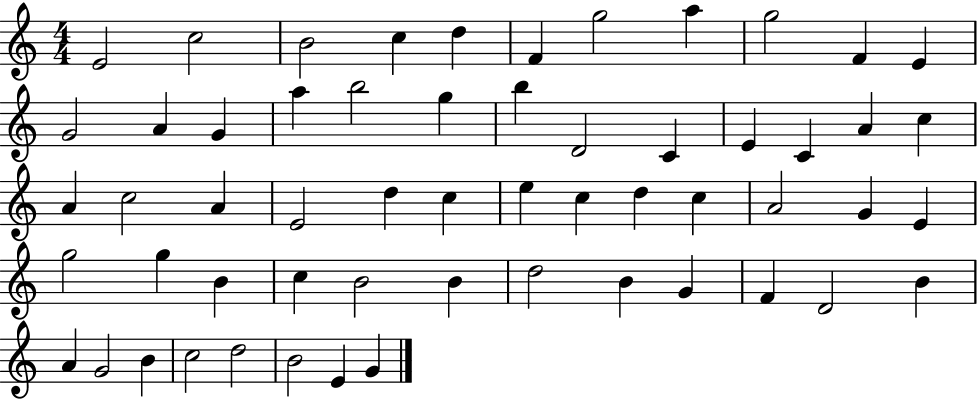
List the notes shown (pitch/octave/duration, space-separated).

E4/h C5/h B4/h C5/q D5/q F4/q G5/h A5/q G5/h F4/q E4/q G4/h A4/q G4/q A5/q B5/h G5/q B5/q D4/h C4/q E4/q C4/q A4/q C5/q A4/q C5/h A4/q E4/h D5/q C5/q E5/q C5/q D5/q C5/q A4/h G4/q E4/q G5/h G5/q B4/q C5/q B4/h B4/q D5/h B4/q G4/q F4/q D4/h B4/q A4/q G4/h B4/q C5/h D5/h B4/h E4/q G4/q